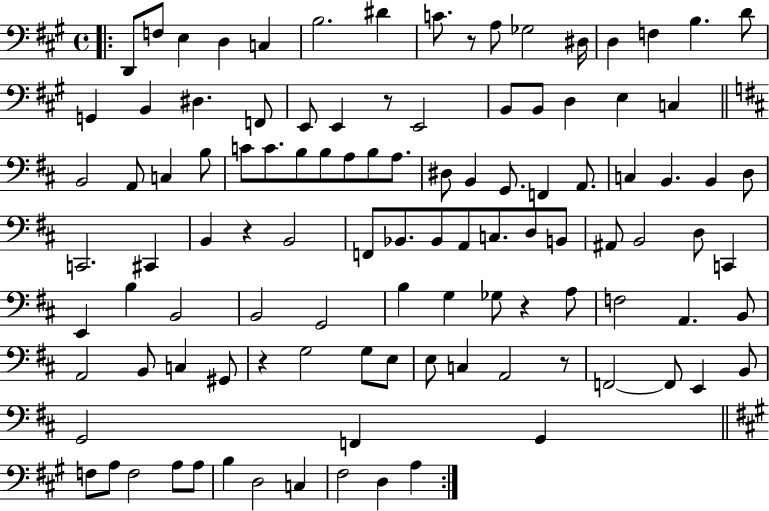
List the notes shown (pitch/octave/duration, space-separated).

D2/e F3/e E3/q D3/q C3/q B3/h. D#4/q C4/e. R/e A3/e Gb3/h D#3/s D3/q F3/q B3/q. D4/e G2/q B2/q D#3/q. F2/e E2/e E2/q R/e E2/h B2/e B2/e D3/q E3/q C3/q B2/h A2/e C3/q B3/e C4/e C4/e. B3/e B3/e A3/e B3/e A3/e. D#3/e B2/q G2/e. F2/q A2/e. C3/q B2/q. B2/q D3/e C2/h. C#2/q B2/q R/q B2/h F2/e Bb2/e. Bb2/e A2/e C3/e. D3/e B2/e A#2/e B2/h D3/e C2/q E2/q B3/q B2/h B2/h G2/h B3/q G3/q Gb3/e R/q A3/e F3/h A2/q. B2/e A2/h B2/e C3/q G#2/e R/q G3/h G3/e E3/e E3/e C3/q A2/h R/e F2/h F2/e E2/q B2/e G2/h F2/q G2/q F3/e A3/e F3/h A3/e A3/e B3/q D3/h C3/q F#3/h D3/q A3/q